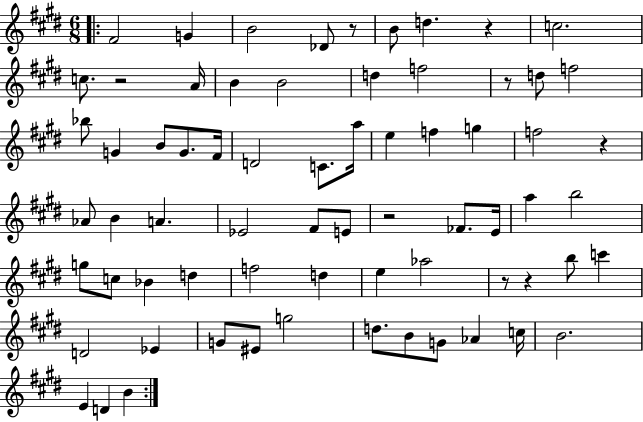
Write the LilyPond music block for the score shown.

{
  \clef treble
  \numericTimeSignature
  \time 6/8
  \key e \major
  \repeat volta 2 { \bar ".|:" fis'2 g'4 | b'2 des'8 r8 | b'8 d''4. r4 | c''2. | \break c''8. r2 a'16 | b'4 b'2 | d''4 f''2 | r8 d''8 f''2 | \break bes''8 g'4 b'8 g'8. fis'16 | d'2 c'8. a''16 | e''4 f''4 g''4 | f''2 r4 | \break aes'8 b'4 a'4. | ees'2 fis'8 e'8 | r2 fes'8. e'16 | a''4 b''2 | \break g''8 c''8 bes'4 d''4 | f''2 d''4 | e''4 aes''2 | r8 r4 b''8 c'''4 | \break d'2 ees'4 | g'8 eis'8 g''2 | d''8. b'8 g'8 aes'4 c''16 | b'2. | \break e'4 d'4 b'4 | }
}